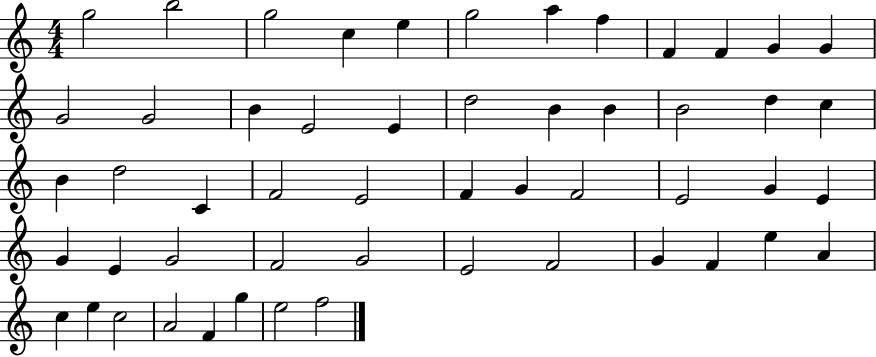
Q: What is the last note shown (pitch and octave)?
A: F5